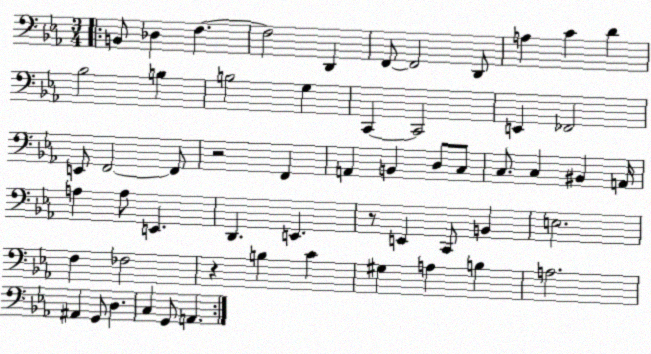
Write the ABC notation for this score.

X:1
T:
M:3/4
L:1/8
K:Eb clef=bass
|: =B,, _D,2 F,3- | F,4 D,,2 | F,,- F,,4 D,, | =A,2 C2 D2 |
B,4 =B,2 | =B,4 G,2 | C,,2- C,,4 | =E,,2 _F,,4 |
=E,, F,,4- F,, | z4 F,,2 | =A,,2 =B,,2 D, C, | C,3/2 C,2 ^B,,2 =A,,/2 |
=A,2 =A, =E,,3 | D,,3 =E,,3 | z =E,,2 C,, =B,,2 | =E,6 |
F,2 _F,4 | z2 =B,2 C2 | ^G,2 =A,2 =B,2 | =A,6 |
^A,,2 G,, D,3 | C,2 G,, =A,,3 :|